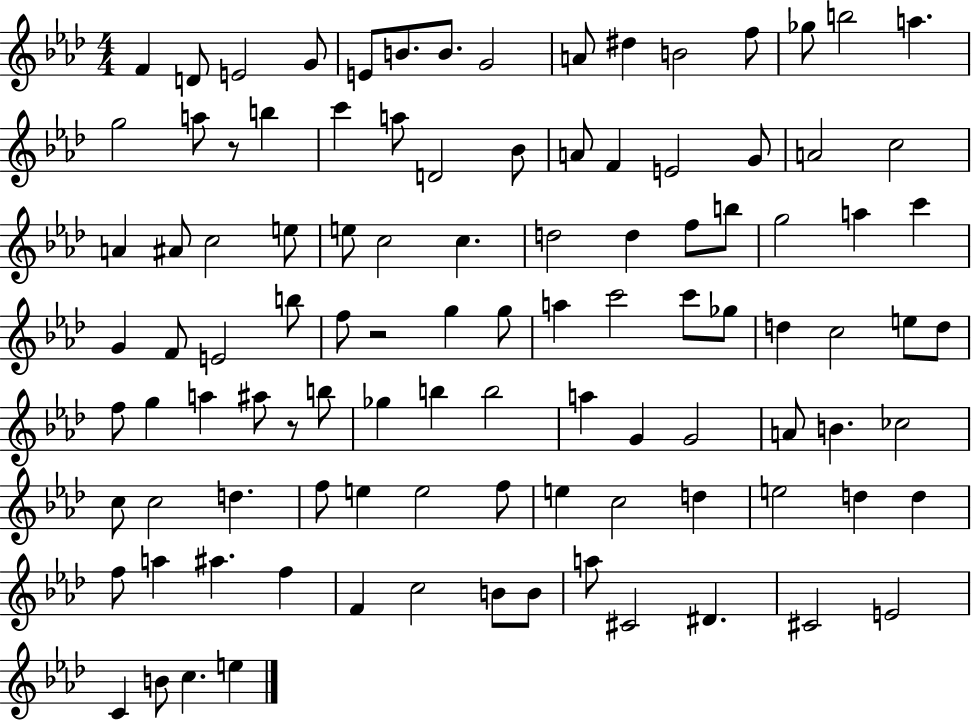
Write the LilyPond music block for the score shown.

{
  \clef treble
  \numericTimeSignature
  \time 4/4
  \key aes \major
  f'4 d'8 e'2 g'8 | e'8 b'8. b'8. g'2 | a'8 dis''4 b'2 f''8 | ges''8 b''2 a''4. | \break g''2 a''8 r8 b''4 | c'''4 a''8 d'2 bes'8 | a'8 f'4 e'2 g'8 | a'2 c''2 | \break a'4 ais'8 c''2 e''8 | e''8 c''2 c''4. | d''2 d''4 f''8 b''8 | g''2 a''4 c'''4 | \break g'4 f'8 e'2 b''8 | f''8 r2 g''4 g''8 | a''4 c'''2 c'''8 ges''8 | d''4 c''2 e''8 d''8 | \break f''8 g''4 a''4 ais''8 r8 b''8 | ges''4 b''4 b''2 | a''4 g'4 g'2 | a'8 b'4. ces''2 | \break c''8 c''2 d''4. | f''8 e''4 e''2 f''8 | e''4 c''2 d''4 | e''2 d''4 d''4 | \break f''8 a''4 ais''4. f''4 | f'4 c''2 b'8 b'8 | a''8 cis'2 dis'4. | cis'2 e'2 | \break c'4 b'8 c''4. e''4 | \bar "|."
}